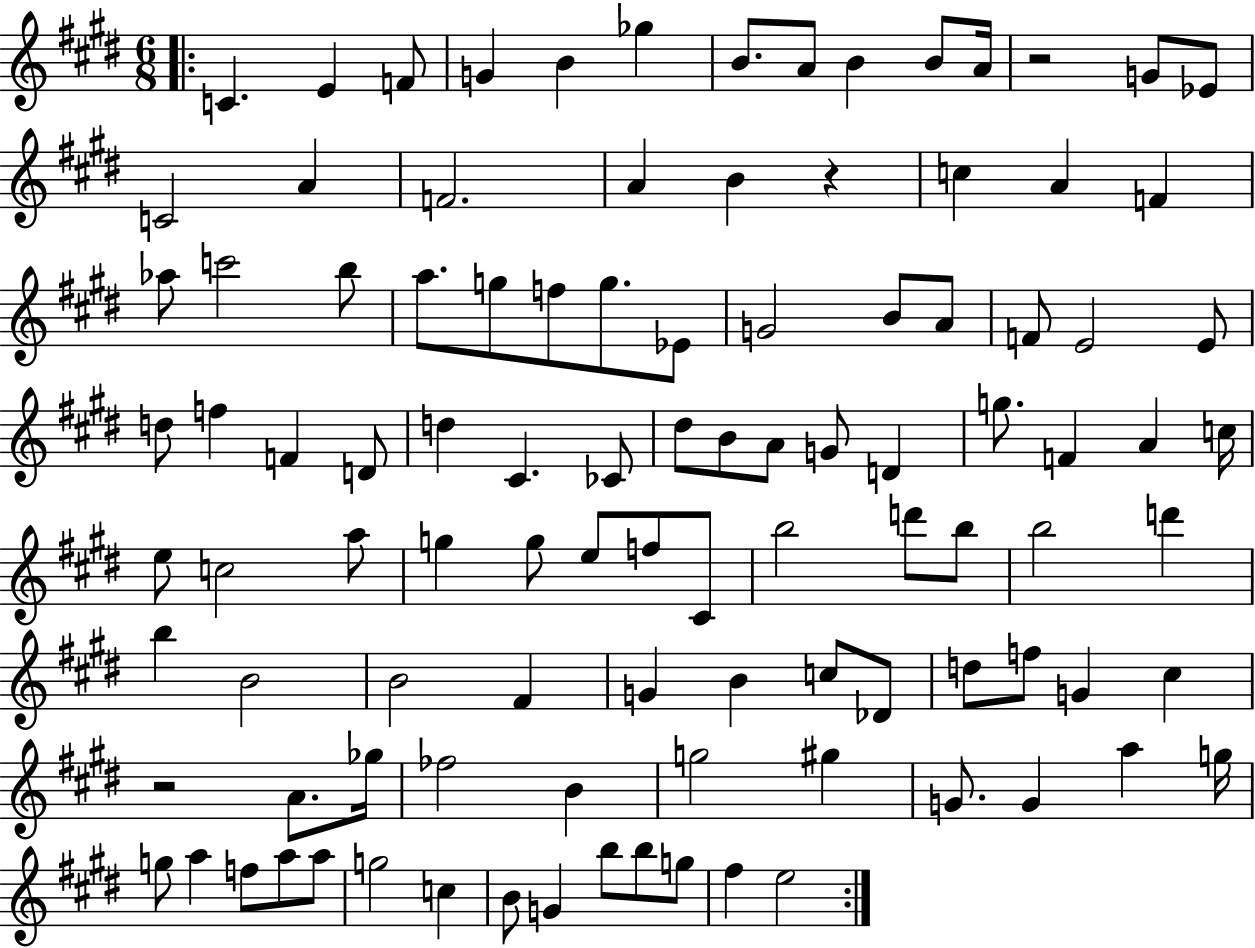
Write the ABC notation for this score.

X:1
T:
M:6/8
L:1/8
K:E
|: =C3 E2 =F | =G2 B2 _g2 | B3/2 A B2 B A/2 | z4 =G _E |
=C4 A2 | =F6 | A2 B2 z2 | =c2 A2 =F2 |
_a =c'4 b | a3/2 =g =f =g3/2 _E | =G4 B A | =F E4 E |
=d =f2 =F2 =D | =d2 C3 _C | d B A =G =D2 | =g3/2 =F2 A2 =c/2 |
e =c4 a | =g2 =g e =f C | b4 =d' b | b4 =d'2 |
b2 B4 | B4 F2 | =G2 B2 =c _D | =d =f =G2 c2 |
z4 A3/2 _g/2 | _f4 B2 | =g4 ^g2 | =G3/2 =G2 a2 =g/2 |
=g a2 =f a a | =g4 =c2 | B =G2 b b =g | f2 e4 :|